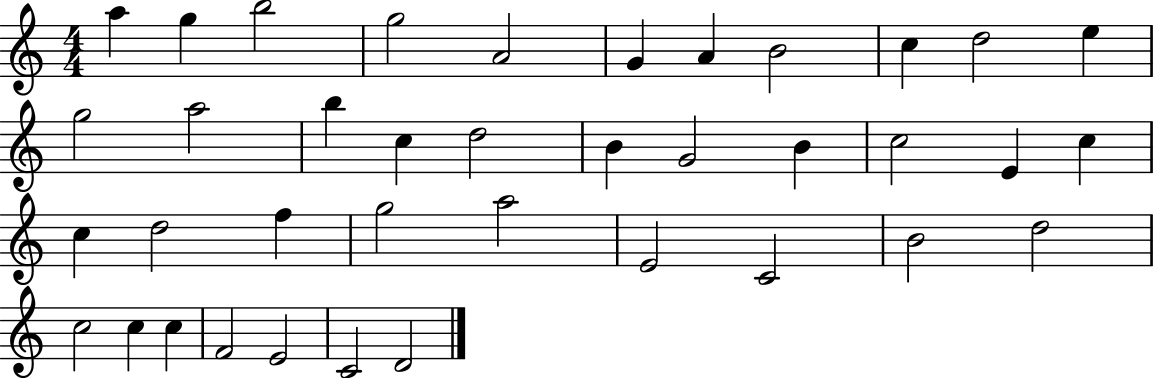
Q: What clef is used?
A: treble